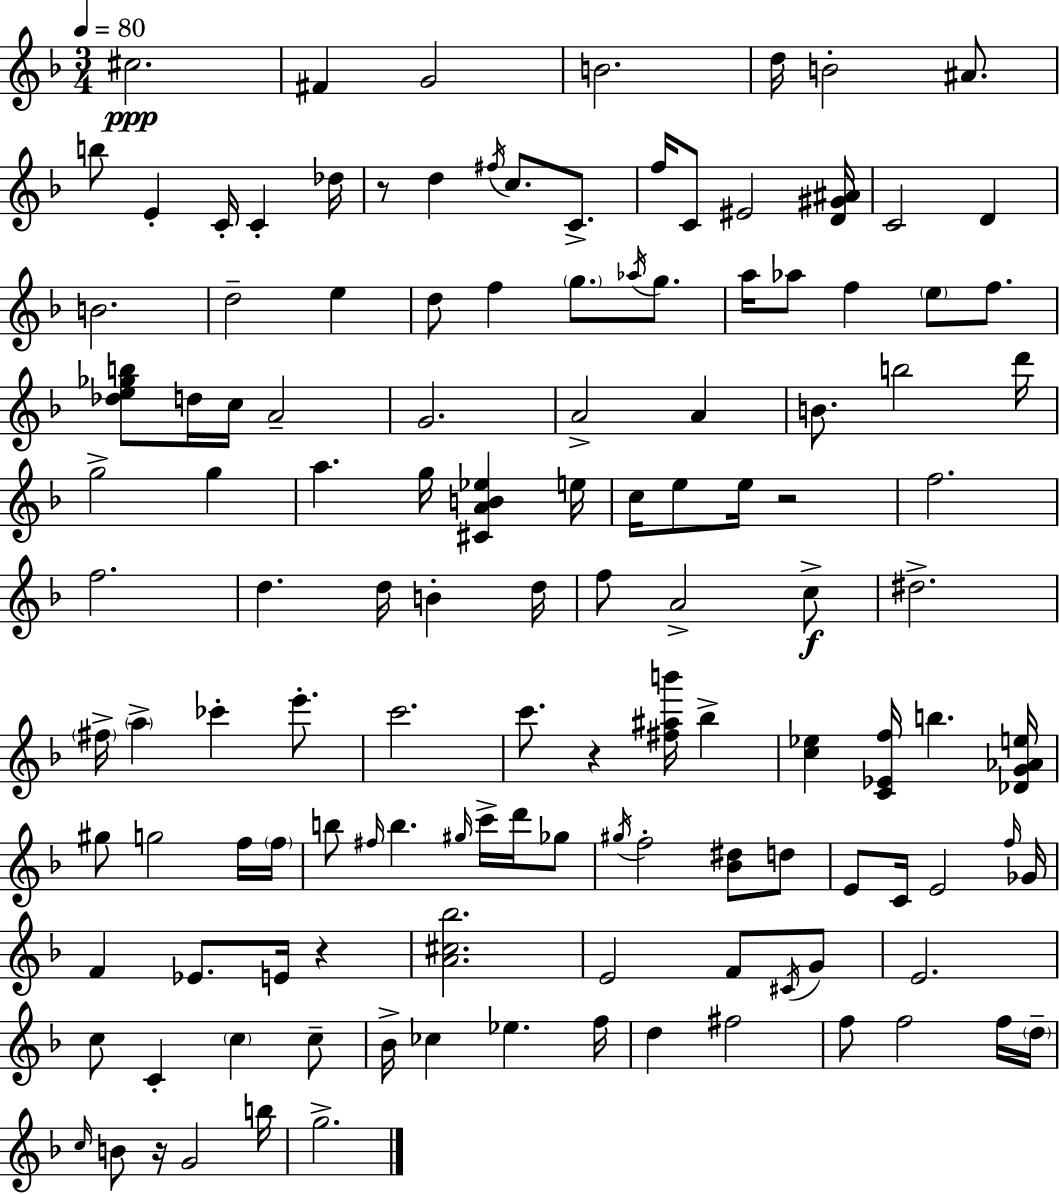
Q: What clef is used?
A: treble